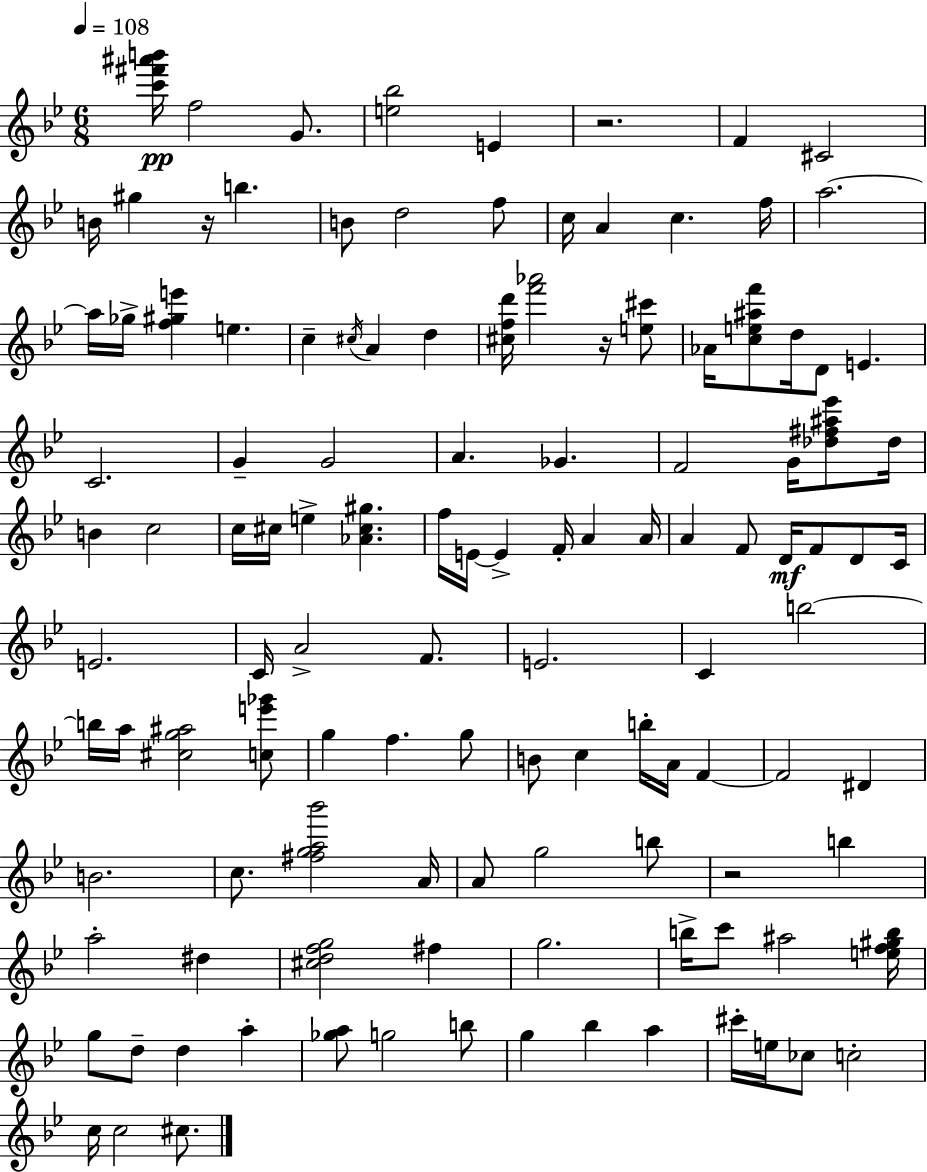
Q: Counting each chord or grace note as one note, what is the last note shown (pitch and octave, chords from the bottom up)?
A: C#5